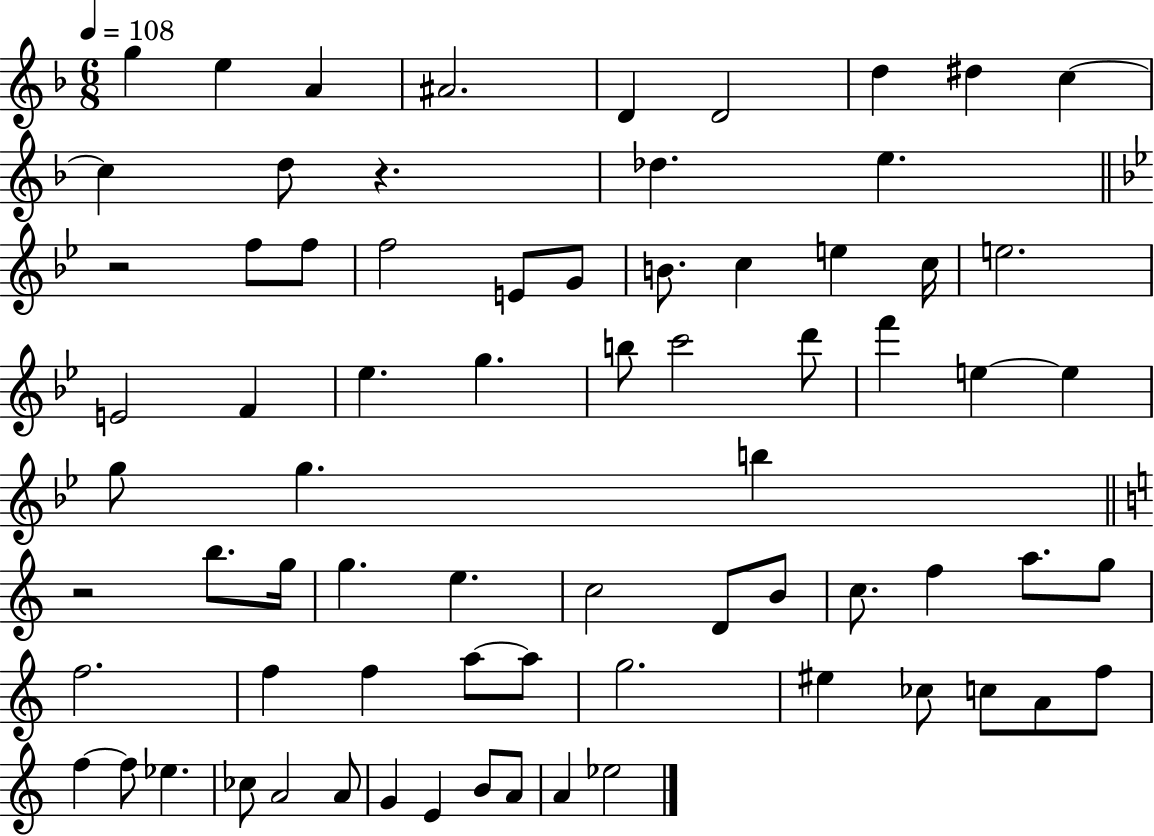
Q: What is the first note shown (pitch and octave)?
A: G5